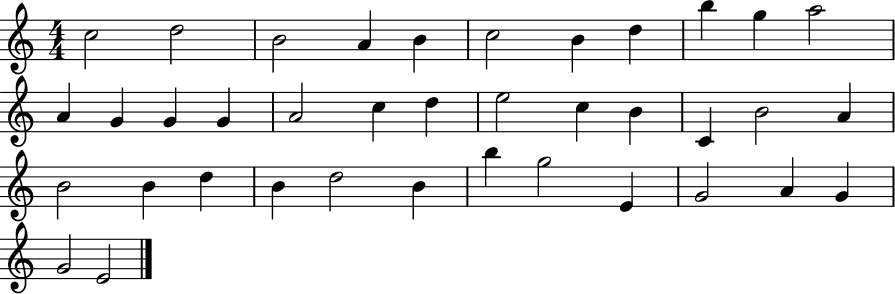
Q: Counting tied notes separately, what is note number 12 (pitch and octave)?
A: A4